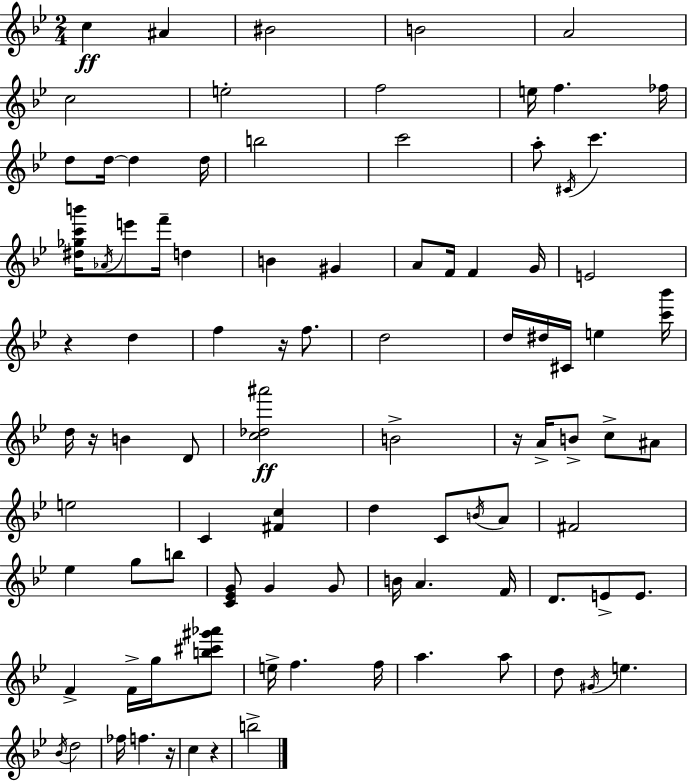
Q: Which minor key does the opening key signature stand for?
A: G minor